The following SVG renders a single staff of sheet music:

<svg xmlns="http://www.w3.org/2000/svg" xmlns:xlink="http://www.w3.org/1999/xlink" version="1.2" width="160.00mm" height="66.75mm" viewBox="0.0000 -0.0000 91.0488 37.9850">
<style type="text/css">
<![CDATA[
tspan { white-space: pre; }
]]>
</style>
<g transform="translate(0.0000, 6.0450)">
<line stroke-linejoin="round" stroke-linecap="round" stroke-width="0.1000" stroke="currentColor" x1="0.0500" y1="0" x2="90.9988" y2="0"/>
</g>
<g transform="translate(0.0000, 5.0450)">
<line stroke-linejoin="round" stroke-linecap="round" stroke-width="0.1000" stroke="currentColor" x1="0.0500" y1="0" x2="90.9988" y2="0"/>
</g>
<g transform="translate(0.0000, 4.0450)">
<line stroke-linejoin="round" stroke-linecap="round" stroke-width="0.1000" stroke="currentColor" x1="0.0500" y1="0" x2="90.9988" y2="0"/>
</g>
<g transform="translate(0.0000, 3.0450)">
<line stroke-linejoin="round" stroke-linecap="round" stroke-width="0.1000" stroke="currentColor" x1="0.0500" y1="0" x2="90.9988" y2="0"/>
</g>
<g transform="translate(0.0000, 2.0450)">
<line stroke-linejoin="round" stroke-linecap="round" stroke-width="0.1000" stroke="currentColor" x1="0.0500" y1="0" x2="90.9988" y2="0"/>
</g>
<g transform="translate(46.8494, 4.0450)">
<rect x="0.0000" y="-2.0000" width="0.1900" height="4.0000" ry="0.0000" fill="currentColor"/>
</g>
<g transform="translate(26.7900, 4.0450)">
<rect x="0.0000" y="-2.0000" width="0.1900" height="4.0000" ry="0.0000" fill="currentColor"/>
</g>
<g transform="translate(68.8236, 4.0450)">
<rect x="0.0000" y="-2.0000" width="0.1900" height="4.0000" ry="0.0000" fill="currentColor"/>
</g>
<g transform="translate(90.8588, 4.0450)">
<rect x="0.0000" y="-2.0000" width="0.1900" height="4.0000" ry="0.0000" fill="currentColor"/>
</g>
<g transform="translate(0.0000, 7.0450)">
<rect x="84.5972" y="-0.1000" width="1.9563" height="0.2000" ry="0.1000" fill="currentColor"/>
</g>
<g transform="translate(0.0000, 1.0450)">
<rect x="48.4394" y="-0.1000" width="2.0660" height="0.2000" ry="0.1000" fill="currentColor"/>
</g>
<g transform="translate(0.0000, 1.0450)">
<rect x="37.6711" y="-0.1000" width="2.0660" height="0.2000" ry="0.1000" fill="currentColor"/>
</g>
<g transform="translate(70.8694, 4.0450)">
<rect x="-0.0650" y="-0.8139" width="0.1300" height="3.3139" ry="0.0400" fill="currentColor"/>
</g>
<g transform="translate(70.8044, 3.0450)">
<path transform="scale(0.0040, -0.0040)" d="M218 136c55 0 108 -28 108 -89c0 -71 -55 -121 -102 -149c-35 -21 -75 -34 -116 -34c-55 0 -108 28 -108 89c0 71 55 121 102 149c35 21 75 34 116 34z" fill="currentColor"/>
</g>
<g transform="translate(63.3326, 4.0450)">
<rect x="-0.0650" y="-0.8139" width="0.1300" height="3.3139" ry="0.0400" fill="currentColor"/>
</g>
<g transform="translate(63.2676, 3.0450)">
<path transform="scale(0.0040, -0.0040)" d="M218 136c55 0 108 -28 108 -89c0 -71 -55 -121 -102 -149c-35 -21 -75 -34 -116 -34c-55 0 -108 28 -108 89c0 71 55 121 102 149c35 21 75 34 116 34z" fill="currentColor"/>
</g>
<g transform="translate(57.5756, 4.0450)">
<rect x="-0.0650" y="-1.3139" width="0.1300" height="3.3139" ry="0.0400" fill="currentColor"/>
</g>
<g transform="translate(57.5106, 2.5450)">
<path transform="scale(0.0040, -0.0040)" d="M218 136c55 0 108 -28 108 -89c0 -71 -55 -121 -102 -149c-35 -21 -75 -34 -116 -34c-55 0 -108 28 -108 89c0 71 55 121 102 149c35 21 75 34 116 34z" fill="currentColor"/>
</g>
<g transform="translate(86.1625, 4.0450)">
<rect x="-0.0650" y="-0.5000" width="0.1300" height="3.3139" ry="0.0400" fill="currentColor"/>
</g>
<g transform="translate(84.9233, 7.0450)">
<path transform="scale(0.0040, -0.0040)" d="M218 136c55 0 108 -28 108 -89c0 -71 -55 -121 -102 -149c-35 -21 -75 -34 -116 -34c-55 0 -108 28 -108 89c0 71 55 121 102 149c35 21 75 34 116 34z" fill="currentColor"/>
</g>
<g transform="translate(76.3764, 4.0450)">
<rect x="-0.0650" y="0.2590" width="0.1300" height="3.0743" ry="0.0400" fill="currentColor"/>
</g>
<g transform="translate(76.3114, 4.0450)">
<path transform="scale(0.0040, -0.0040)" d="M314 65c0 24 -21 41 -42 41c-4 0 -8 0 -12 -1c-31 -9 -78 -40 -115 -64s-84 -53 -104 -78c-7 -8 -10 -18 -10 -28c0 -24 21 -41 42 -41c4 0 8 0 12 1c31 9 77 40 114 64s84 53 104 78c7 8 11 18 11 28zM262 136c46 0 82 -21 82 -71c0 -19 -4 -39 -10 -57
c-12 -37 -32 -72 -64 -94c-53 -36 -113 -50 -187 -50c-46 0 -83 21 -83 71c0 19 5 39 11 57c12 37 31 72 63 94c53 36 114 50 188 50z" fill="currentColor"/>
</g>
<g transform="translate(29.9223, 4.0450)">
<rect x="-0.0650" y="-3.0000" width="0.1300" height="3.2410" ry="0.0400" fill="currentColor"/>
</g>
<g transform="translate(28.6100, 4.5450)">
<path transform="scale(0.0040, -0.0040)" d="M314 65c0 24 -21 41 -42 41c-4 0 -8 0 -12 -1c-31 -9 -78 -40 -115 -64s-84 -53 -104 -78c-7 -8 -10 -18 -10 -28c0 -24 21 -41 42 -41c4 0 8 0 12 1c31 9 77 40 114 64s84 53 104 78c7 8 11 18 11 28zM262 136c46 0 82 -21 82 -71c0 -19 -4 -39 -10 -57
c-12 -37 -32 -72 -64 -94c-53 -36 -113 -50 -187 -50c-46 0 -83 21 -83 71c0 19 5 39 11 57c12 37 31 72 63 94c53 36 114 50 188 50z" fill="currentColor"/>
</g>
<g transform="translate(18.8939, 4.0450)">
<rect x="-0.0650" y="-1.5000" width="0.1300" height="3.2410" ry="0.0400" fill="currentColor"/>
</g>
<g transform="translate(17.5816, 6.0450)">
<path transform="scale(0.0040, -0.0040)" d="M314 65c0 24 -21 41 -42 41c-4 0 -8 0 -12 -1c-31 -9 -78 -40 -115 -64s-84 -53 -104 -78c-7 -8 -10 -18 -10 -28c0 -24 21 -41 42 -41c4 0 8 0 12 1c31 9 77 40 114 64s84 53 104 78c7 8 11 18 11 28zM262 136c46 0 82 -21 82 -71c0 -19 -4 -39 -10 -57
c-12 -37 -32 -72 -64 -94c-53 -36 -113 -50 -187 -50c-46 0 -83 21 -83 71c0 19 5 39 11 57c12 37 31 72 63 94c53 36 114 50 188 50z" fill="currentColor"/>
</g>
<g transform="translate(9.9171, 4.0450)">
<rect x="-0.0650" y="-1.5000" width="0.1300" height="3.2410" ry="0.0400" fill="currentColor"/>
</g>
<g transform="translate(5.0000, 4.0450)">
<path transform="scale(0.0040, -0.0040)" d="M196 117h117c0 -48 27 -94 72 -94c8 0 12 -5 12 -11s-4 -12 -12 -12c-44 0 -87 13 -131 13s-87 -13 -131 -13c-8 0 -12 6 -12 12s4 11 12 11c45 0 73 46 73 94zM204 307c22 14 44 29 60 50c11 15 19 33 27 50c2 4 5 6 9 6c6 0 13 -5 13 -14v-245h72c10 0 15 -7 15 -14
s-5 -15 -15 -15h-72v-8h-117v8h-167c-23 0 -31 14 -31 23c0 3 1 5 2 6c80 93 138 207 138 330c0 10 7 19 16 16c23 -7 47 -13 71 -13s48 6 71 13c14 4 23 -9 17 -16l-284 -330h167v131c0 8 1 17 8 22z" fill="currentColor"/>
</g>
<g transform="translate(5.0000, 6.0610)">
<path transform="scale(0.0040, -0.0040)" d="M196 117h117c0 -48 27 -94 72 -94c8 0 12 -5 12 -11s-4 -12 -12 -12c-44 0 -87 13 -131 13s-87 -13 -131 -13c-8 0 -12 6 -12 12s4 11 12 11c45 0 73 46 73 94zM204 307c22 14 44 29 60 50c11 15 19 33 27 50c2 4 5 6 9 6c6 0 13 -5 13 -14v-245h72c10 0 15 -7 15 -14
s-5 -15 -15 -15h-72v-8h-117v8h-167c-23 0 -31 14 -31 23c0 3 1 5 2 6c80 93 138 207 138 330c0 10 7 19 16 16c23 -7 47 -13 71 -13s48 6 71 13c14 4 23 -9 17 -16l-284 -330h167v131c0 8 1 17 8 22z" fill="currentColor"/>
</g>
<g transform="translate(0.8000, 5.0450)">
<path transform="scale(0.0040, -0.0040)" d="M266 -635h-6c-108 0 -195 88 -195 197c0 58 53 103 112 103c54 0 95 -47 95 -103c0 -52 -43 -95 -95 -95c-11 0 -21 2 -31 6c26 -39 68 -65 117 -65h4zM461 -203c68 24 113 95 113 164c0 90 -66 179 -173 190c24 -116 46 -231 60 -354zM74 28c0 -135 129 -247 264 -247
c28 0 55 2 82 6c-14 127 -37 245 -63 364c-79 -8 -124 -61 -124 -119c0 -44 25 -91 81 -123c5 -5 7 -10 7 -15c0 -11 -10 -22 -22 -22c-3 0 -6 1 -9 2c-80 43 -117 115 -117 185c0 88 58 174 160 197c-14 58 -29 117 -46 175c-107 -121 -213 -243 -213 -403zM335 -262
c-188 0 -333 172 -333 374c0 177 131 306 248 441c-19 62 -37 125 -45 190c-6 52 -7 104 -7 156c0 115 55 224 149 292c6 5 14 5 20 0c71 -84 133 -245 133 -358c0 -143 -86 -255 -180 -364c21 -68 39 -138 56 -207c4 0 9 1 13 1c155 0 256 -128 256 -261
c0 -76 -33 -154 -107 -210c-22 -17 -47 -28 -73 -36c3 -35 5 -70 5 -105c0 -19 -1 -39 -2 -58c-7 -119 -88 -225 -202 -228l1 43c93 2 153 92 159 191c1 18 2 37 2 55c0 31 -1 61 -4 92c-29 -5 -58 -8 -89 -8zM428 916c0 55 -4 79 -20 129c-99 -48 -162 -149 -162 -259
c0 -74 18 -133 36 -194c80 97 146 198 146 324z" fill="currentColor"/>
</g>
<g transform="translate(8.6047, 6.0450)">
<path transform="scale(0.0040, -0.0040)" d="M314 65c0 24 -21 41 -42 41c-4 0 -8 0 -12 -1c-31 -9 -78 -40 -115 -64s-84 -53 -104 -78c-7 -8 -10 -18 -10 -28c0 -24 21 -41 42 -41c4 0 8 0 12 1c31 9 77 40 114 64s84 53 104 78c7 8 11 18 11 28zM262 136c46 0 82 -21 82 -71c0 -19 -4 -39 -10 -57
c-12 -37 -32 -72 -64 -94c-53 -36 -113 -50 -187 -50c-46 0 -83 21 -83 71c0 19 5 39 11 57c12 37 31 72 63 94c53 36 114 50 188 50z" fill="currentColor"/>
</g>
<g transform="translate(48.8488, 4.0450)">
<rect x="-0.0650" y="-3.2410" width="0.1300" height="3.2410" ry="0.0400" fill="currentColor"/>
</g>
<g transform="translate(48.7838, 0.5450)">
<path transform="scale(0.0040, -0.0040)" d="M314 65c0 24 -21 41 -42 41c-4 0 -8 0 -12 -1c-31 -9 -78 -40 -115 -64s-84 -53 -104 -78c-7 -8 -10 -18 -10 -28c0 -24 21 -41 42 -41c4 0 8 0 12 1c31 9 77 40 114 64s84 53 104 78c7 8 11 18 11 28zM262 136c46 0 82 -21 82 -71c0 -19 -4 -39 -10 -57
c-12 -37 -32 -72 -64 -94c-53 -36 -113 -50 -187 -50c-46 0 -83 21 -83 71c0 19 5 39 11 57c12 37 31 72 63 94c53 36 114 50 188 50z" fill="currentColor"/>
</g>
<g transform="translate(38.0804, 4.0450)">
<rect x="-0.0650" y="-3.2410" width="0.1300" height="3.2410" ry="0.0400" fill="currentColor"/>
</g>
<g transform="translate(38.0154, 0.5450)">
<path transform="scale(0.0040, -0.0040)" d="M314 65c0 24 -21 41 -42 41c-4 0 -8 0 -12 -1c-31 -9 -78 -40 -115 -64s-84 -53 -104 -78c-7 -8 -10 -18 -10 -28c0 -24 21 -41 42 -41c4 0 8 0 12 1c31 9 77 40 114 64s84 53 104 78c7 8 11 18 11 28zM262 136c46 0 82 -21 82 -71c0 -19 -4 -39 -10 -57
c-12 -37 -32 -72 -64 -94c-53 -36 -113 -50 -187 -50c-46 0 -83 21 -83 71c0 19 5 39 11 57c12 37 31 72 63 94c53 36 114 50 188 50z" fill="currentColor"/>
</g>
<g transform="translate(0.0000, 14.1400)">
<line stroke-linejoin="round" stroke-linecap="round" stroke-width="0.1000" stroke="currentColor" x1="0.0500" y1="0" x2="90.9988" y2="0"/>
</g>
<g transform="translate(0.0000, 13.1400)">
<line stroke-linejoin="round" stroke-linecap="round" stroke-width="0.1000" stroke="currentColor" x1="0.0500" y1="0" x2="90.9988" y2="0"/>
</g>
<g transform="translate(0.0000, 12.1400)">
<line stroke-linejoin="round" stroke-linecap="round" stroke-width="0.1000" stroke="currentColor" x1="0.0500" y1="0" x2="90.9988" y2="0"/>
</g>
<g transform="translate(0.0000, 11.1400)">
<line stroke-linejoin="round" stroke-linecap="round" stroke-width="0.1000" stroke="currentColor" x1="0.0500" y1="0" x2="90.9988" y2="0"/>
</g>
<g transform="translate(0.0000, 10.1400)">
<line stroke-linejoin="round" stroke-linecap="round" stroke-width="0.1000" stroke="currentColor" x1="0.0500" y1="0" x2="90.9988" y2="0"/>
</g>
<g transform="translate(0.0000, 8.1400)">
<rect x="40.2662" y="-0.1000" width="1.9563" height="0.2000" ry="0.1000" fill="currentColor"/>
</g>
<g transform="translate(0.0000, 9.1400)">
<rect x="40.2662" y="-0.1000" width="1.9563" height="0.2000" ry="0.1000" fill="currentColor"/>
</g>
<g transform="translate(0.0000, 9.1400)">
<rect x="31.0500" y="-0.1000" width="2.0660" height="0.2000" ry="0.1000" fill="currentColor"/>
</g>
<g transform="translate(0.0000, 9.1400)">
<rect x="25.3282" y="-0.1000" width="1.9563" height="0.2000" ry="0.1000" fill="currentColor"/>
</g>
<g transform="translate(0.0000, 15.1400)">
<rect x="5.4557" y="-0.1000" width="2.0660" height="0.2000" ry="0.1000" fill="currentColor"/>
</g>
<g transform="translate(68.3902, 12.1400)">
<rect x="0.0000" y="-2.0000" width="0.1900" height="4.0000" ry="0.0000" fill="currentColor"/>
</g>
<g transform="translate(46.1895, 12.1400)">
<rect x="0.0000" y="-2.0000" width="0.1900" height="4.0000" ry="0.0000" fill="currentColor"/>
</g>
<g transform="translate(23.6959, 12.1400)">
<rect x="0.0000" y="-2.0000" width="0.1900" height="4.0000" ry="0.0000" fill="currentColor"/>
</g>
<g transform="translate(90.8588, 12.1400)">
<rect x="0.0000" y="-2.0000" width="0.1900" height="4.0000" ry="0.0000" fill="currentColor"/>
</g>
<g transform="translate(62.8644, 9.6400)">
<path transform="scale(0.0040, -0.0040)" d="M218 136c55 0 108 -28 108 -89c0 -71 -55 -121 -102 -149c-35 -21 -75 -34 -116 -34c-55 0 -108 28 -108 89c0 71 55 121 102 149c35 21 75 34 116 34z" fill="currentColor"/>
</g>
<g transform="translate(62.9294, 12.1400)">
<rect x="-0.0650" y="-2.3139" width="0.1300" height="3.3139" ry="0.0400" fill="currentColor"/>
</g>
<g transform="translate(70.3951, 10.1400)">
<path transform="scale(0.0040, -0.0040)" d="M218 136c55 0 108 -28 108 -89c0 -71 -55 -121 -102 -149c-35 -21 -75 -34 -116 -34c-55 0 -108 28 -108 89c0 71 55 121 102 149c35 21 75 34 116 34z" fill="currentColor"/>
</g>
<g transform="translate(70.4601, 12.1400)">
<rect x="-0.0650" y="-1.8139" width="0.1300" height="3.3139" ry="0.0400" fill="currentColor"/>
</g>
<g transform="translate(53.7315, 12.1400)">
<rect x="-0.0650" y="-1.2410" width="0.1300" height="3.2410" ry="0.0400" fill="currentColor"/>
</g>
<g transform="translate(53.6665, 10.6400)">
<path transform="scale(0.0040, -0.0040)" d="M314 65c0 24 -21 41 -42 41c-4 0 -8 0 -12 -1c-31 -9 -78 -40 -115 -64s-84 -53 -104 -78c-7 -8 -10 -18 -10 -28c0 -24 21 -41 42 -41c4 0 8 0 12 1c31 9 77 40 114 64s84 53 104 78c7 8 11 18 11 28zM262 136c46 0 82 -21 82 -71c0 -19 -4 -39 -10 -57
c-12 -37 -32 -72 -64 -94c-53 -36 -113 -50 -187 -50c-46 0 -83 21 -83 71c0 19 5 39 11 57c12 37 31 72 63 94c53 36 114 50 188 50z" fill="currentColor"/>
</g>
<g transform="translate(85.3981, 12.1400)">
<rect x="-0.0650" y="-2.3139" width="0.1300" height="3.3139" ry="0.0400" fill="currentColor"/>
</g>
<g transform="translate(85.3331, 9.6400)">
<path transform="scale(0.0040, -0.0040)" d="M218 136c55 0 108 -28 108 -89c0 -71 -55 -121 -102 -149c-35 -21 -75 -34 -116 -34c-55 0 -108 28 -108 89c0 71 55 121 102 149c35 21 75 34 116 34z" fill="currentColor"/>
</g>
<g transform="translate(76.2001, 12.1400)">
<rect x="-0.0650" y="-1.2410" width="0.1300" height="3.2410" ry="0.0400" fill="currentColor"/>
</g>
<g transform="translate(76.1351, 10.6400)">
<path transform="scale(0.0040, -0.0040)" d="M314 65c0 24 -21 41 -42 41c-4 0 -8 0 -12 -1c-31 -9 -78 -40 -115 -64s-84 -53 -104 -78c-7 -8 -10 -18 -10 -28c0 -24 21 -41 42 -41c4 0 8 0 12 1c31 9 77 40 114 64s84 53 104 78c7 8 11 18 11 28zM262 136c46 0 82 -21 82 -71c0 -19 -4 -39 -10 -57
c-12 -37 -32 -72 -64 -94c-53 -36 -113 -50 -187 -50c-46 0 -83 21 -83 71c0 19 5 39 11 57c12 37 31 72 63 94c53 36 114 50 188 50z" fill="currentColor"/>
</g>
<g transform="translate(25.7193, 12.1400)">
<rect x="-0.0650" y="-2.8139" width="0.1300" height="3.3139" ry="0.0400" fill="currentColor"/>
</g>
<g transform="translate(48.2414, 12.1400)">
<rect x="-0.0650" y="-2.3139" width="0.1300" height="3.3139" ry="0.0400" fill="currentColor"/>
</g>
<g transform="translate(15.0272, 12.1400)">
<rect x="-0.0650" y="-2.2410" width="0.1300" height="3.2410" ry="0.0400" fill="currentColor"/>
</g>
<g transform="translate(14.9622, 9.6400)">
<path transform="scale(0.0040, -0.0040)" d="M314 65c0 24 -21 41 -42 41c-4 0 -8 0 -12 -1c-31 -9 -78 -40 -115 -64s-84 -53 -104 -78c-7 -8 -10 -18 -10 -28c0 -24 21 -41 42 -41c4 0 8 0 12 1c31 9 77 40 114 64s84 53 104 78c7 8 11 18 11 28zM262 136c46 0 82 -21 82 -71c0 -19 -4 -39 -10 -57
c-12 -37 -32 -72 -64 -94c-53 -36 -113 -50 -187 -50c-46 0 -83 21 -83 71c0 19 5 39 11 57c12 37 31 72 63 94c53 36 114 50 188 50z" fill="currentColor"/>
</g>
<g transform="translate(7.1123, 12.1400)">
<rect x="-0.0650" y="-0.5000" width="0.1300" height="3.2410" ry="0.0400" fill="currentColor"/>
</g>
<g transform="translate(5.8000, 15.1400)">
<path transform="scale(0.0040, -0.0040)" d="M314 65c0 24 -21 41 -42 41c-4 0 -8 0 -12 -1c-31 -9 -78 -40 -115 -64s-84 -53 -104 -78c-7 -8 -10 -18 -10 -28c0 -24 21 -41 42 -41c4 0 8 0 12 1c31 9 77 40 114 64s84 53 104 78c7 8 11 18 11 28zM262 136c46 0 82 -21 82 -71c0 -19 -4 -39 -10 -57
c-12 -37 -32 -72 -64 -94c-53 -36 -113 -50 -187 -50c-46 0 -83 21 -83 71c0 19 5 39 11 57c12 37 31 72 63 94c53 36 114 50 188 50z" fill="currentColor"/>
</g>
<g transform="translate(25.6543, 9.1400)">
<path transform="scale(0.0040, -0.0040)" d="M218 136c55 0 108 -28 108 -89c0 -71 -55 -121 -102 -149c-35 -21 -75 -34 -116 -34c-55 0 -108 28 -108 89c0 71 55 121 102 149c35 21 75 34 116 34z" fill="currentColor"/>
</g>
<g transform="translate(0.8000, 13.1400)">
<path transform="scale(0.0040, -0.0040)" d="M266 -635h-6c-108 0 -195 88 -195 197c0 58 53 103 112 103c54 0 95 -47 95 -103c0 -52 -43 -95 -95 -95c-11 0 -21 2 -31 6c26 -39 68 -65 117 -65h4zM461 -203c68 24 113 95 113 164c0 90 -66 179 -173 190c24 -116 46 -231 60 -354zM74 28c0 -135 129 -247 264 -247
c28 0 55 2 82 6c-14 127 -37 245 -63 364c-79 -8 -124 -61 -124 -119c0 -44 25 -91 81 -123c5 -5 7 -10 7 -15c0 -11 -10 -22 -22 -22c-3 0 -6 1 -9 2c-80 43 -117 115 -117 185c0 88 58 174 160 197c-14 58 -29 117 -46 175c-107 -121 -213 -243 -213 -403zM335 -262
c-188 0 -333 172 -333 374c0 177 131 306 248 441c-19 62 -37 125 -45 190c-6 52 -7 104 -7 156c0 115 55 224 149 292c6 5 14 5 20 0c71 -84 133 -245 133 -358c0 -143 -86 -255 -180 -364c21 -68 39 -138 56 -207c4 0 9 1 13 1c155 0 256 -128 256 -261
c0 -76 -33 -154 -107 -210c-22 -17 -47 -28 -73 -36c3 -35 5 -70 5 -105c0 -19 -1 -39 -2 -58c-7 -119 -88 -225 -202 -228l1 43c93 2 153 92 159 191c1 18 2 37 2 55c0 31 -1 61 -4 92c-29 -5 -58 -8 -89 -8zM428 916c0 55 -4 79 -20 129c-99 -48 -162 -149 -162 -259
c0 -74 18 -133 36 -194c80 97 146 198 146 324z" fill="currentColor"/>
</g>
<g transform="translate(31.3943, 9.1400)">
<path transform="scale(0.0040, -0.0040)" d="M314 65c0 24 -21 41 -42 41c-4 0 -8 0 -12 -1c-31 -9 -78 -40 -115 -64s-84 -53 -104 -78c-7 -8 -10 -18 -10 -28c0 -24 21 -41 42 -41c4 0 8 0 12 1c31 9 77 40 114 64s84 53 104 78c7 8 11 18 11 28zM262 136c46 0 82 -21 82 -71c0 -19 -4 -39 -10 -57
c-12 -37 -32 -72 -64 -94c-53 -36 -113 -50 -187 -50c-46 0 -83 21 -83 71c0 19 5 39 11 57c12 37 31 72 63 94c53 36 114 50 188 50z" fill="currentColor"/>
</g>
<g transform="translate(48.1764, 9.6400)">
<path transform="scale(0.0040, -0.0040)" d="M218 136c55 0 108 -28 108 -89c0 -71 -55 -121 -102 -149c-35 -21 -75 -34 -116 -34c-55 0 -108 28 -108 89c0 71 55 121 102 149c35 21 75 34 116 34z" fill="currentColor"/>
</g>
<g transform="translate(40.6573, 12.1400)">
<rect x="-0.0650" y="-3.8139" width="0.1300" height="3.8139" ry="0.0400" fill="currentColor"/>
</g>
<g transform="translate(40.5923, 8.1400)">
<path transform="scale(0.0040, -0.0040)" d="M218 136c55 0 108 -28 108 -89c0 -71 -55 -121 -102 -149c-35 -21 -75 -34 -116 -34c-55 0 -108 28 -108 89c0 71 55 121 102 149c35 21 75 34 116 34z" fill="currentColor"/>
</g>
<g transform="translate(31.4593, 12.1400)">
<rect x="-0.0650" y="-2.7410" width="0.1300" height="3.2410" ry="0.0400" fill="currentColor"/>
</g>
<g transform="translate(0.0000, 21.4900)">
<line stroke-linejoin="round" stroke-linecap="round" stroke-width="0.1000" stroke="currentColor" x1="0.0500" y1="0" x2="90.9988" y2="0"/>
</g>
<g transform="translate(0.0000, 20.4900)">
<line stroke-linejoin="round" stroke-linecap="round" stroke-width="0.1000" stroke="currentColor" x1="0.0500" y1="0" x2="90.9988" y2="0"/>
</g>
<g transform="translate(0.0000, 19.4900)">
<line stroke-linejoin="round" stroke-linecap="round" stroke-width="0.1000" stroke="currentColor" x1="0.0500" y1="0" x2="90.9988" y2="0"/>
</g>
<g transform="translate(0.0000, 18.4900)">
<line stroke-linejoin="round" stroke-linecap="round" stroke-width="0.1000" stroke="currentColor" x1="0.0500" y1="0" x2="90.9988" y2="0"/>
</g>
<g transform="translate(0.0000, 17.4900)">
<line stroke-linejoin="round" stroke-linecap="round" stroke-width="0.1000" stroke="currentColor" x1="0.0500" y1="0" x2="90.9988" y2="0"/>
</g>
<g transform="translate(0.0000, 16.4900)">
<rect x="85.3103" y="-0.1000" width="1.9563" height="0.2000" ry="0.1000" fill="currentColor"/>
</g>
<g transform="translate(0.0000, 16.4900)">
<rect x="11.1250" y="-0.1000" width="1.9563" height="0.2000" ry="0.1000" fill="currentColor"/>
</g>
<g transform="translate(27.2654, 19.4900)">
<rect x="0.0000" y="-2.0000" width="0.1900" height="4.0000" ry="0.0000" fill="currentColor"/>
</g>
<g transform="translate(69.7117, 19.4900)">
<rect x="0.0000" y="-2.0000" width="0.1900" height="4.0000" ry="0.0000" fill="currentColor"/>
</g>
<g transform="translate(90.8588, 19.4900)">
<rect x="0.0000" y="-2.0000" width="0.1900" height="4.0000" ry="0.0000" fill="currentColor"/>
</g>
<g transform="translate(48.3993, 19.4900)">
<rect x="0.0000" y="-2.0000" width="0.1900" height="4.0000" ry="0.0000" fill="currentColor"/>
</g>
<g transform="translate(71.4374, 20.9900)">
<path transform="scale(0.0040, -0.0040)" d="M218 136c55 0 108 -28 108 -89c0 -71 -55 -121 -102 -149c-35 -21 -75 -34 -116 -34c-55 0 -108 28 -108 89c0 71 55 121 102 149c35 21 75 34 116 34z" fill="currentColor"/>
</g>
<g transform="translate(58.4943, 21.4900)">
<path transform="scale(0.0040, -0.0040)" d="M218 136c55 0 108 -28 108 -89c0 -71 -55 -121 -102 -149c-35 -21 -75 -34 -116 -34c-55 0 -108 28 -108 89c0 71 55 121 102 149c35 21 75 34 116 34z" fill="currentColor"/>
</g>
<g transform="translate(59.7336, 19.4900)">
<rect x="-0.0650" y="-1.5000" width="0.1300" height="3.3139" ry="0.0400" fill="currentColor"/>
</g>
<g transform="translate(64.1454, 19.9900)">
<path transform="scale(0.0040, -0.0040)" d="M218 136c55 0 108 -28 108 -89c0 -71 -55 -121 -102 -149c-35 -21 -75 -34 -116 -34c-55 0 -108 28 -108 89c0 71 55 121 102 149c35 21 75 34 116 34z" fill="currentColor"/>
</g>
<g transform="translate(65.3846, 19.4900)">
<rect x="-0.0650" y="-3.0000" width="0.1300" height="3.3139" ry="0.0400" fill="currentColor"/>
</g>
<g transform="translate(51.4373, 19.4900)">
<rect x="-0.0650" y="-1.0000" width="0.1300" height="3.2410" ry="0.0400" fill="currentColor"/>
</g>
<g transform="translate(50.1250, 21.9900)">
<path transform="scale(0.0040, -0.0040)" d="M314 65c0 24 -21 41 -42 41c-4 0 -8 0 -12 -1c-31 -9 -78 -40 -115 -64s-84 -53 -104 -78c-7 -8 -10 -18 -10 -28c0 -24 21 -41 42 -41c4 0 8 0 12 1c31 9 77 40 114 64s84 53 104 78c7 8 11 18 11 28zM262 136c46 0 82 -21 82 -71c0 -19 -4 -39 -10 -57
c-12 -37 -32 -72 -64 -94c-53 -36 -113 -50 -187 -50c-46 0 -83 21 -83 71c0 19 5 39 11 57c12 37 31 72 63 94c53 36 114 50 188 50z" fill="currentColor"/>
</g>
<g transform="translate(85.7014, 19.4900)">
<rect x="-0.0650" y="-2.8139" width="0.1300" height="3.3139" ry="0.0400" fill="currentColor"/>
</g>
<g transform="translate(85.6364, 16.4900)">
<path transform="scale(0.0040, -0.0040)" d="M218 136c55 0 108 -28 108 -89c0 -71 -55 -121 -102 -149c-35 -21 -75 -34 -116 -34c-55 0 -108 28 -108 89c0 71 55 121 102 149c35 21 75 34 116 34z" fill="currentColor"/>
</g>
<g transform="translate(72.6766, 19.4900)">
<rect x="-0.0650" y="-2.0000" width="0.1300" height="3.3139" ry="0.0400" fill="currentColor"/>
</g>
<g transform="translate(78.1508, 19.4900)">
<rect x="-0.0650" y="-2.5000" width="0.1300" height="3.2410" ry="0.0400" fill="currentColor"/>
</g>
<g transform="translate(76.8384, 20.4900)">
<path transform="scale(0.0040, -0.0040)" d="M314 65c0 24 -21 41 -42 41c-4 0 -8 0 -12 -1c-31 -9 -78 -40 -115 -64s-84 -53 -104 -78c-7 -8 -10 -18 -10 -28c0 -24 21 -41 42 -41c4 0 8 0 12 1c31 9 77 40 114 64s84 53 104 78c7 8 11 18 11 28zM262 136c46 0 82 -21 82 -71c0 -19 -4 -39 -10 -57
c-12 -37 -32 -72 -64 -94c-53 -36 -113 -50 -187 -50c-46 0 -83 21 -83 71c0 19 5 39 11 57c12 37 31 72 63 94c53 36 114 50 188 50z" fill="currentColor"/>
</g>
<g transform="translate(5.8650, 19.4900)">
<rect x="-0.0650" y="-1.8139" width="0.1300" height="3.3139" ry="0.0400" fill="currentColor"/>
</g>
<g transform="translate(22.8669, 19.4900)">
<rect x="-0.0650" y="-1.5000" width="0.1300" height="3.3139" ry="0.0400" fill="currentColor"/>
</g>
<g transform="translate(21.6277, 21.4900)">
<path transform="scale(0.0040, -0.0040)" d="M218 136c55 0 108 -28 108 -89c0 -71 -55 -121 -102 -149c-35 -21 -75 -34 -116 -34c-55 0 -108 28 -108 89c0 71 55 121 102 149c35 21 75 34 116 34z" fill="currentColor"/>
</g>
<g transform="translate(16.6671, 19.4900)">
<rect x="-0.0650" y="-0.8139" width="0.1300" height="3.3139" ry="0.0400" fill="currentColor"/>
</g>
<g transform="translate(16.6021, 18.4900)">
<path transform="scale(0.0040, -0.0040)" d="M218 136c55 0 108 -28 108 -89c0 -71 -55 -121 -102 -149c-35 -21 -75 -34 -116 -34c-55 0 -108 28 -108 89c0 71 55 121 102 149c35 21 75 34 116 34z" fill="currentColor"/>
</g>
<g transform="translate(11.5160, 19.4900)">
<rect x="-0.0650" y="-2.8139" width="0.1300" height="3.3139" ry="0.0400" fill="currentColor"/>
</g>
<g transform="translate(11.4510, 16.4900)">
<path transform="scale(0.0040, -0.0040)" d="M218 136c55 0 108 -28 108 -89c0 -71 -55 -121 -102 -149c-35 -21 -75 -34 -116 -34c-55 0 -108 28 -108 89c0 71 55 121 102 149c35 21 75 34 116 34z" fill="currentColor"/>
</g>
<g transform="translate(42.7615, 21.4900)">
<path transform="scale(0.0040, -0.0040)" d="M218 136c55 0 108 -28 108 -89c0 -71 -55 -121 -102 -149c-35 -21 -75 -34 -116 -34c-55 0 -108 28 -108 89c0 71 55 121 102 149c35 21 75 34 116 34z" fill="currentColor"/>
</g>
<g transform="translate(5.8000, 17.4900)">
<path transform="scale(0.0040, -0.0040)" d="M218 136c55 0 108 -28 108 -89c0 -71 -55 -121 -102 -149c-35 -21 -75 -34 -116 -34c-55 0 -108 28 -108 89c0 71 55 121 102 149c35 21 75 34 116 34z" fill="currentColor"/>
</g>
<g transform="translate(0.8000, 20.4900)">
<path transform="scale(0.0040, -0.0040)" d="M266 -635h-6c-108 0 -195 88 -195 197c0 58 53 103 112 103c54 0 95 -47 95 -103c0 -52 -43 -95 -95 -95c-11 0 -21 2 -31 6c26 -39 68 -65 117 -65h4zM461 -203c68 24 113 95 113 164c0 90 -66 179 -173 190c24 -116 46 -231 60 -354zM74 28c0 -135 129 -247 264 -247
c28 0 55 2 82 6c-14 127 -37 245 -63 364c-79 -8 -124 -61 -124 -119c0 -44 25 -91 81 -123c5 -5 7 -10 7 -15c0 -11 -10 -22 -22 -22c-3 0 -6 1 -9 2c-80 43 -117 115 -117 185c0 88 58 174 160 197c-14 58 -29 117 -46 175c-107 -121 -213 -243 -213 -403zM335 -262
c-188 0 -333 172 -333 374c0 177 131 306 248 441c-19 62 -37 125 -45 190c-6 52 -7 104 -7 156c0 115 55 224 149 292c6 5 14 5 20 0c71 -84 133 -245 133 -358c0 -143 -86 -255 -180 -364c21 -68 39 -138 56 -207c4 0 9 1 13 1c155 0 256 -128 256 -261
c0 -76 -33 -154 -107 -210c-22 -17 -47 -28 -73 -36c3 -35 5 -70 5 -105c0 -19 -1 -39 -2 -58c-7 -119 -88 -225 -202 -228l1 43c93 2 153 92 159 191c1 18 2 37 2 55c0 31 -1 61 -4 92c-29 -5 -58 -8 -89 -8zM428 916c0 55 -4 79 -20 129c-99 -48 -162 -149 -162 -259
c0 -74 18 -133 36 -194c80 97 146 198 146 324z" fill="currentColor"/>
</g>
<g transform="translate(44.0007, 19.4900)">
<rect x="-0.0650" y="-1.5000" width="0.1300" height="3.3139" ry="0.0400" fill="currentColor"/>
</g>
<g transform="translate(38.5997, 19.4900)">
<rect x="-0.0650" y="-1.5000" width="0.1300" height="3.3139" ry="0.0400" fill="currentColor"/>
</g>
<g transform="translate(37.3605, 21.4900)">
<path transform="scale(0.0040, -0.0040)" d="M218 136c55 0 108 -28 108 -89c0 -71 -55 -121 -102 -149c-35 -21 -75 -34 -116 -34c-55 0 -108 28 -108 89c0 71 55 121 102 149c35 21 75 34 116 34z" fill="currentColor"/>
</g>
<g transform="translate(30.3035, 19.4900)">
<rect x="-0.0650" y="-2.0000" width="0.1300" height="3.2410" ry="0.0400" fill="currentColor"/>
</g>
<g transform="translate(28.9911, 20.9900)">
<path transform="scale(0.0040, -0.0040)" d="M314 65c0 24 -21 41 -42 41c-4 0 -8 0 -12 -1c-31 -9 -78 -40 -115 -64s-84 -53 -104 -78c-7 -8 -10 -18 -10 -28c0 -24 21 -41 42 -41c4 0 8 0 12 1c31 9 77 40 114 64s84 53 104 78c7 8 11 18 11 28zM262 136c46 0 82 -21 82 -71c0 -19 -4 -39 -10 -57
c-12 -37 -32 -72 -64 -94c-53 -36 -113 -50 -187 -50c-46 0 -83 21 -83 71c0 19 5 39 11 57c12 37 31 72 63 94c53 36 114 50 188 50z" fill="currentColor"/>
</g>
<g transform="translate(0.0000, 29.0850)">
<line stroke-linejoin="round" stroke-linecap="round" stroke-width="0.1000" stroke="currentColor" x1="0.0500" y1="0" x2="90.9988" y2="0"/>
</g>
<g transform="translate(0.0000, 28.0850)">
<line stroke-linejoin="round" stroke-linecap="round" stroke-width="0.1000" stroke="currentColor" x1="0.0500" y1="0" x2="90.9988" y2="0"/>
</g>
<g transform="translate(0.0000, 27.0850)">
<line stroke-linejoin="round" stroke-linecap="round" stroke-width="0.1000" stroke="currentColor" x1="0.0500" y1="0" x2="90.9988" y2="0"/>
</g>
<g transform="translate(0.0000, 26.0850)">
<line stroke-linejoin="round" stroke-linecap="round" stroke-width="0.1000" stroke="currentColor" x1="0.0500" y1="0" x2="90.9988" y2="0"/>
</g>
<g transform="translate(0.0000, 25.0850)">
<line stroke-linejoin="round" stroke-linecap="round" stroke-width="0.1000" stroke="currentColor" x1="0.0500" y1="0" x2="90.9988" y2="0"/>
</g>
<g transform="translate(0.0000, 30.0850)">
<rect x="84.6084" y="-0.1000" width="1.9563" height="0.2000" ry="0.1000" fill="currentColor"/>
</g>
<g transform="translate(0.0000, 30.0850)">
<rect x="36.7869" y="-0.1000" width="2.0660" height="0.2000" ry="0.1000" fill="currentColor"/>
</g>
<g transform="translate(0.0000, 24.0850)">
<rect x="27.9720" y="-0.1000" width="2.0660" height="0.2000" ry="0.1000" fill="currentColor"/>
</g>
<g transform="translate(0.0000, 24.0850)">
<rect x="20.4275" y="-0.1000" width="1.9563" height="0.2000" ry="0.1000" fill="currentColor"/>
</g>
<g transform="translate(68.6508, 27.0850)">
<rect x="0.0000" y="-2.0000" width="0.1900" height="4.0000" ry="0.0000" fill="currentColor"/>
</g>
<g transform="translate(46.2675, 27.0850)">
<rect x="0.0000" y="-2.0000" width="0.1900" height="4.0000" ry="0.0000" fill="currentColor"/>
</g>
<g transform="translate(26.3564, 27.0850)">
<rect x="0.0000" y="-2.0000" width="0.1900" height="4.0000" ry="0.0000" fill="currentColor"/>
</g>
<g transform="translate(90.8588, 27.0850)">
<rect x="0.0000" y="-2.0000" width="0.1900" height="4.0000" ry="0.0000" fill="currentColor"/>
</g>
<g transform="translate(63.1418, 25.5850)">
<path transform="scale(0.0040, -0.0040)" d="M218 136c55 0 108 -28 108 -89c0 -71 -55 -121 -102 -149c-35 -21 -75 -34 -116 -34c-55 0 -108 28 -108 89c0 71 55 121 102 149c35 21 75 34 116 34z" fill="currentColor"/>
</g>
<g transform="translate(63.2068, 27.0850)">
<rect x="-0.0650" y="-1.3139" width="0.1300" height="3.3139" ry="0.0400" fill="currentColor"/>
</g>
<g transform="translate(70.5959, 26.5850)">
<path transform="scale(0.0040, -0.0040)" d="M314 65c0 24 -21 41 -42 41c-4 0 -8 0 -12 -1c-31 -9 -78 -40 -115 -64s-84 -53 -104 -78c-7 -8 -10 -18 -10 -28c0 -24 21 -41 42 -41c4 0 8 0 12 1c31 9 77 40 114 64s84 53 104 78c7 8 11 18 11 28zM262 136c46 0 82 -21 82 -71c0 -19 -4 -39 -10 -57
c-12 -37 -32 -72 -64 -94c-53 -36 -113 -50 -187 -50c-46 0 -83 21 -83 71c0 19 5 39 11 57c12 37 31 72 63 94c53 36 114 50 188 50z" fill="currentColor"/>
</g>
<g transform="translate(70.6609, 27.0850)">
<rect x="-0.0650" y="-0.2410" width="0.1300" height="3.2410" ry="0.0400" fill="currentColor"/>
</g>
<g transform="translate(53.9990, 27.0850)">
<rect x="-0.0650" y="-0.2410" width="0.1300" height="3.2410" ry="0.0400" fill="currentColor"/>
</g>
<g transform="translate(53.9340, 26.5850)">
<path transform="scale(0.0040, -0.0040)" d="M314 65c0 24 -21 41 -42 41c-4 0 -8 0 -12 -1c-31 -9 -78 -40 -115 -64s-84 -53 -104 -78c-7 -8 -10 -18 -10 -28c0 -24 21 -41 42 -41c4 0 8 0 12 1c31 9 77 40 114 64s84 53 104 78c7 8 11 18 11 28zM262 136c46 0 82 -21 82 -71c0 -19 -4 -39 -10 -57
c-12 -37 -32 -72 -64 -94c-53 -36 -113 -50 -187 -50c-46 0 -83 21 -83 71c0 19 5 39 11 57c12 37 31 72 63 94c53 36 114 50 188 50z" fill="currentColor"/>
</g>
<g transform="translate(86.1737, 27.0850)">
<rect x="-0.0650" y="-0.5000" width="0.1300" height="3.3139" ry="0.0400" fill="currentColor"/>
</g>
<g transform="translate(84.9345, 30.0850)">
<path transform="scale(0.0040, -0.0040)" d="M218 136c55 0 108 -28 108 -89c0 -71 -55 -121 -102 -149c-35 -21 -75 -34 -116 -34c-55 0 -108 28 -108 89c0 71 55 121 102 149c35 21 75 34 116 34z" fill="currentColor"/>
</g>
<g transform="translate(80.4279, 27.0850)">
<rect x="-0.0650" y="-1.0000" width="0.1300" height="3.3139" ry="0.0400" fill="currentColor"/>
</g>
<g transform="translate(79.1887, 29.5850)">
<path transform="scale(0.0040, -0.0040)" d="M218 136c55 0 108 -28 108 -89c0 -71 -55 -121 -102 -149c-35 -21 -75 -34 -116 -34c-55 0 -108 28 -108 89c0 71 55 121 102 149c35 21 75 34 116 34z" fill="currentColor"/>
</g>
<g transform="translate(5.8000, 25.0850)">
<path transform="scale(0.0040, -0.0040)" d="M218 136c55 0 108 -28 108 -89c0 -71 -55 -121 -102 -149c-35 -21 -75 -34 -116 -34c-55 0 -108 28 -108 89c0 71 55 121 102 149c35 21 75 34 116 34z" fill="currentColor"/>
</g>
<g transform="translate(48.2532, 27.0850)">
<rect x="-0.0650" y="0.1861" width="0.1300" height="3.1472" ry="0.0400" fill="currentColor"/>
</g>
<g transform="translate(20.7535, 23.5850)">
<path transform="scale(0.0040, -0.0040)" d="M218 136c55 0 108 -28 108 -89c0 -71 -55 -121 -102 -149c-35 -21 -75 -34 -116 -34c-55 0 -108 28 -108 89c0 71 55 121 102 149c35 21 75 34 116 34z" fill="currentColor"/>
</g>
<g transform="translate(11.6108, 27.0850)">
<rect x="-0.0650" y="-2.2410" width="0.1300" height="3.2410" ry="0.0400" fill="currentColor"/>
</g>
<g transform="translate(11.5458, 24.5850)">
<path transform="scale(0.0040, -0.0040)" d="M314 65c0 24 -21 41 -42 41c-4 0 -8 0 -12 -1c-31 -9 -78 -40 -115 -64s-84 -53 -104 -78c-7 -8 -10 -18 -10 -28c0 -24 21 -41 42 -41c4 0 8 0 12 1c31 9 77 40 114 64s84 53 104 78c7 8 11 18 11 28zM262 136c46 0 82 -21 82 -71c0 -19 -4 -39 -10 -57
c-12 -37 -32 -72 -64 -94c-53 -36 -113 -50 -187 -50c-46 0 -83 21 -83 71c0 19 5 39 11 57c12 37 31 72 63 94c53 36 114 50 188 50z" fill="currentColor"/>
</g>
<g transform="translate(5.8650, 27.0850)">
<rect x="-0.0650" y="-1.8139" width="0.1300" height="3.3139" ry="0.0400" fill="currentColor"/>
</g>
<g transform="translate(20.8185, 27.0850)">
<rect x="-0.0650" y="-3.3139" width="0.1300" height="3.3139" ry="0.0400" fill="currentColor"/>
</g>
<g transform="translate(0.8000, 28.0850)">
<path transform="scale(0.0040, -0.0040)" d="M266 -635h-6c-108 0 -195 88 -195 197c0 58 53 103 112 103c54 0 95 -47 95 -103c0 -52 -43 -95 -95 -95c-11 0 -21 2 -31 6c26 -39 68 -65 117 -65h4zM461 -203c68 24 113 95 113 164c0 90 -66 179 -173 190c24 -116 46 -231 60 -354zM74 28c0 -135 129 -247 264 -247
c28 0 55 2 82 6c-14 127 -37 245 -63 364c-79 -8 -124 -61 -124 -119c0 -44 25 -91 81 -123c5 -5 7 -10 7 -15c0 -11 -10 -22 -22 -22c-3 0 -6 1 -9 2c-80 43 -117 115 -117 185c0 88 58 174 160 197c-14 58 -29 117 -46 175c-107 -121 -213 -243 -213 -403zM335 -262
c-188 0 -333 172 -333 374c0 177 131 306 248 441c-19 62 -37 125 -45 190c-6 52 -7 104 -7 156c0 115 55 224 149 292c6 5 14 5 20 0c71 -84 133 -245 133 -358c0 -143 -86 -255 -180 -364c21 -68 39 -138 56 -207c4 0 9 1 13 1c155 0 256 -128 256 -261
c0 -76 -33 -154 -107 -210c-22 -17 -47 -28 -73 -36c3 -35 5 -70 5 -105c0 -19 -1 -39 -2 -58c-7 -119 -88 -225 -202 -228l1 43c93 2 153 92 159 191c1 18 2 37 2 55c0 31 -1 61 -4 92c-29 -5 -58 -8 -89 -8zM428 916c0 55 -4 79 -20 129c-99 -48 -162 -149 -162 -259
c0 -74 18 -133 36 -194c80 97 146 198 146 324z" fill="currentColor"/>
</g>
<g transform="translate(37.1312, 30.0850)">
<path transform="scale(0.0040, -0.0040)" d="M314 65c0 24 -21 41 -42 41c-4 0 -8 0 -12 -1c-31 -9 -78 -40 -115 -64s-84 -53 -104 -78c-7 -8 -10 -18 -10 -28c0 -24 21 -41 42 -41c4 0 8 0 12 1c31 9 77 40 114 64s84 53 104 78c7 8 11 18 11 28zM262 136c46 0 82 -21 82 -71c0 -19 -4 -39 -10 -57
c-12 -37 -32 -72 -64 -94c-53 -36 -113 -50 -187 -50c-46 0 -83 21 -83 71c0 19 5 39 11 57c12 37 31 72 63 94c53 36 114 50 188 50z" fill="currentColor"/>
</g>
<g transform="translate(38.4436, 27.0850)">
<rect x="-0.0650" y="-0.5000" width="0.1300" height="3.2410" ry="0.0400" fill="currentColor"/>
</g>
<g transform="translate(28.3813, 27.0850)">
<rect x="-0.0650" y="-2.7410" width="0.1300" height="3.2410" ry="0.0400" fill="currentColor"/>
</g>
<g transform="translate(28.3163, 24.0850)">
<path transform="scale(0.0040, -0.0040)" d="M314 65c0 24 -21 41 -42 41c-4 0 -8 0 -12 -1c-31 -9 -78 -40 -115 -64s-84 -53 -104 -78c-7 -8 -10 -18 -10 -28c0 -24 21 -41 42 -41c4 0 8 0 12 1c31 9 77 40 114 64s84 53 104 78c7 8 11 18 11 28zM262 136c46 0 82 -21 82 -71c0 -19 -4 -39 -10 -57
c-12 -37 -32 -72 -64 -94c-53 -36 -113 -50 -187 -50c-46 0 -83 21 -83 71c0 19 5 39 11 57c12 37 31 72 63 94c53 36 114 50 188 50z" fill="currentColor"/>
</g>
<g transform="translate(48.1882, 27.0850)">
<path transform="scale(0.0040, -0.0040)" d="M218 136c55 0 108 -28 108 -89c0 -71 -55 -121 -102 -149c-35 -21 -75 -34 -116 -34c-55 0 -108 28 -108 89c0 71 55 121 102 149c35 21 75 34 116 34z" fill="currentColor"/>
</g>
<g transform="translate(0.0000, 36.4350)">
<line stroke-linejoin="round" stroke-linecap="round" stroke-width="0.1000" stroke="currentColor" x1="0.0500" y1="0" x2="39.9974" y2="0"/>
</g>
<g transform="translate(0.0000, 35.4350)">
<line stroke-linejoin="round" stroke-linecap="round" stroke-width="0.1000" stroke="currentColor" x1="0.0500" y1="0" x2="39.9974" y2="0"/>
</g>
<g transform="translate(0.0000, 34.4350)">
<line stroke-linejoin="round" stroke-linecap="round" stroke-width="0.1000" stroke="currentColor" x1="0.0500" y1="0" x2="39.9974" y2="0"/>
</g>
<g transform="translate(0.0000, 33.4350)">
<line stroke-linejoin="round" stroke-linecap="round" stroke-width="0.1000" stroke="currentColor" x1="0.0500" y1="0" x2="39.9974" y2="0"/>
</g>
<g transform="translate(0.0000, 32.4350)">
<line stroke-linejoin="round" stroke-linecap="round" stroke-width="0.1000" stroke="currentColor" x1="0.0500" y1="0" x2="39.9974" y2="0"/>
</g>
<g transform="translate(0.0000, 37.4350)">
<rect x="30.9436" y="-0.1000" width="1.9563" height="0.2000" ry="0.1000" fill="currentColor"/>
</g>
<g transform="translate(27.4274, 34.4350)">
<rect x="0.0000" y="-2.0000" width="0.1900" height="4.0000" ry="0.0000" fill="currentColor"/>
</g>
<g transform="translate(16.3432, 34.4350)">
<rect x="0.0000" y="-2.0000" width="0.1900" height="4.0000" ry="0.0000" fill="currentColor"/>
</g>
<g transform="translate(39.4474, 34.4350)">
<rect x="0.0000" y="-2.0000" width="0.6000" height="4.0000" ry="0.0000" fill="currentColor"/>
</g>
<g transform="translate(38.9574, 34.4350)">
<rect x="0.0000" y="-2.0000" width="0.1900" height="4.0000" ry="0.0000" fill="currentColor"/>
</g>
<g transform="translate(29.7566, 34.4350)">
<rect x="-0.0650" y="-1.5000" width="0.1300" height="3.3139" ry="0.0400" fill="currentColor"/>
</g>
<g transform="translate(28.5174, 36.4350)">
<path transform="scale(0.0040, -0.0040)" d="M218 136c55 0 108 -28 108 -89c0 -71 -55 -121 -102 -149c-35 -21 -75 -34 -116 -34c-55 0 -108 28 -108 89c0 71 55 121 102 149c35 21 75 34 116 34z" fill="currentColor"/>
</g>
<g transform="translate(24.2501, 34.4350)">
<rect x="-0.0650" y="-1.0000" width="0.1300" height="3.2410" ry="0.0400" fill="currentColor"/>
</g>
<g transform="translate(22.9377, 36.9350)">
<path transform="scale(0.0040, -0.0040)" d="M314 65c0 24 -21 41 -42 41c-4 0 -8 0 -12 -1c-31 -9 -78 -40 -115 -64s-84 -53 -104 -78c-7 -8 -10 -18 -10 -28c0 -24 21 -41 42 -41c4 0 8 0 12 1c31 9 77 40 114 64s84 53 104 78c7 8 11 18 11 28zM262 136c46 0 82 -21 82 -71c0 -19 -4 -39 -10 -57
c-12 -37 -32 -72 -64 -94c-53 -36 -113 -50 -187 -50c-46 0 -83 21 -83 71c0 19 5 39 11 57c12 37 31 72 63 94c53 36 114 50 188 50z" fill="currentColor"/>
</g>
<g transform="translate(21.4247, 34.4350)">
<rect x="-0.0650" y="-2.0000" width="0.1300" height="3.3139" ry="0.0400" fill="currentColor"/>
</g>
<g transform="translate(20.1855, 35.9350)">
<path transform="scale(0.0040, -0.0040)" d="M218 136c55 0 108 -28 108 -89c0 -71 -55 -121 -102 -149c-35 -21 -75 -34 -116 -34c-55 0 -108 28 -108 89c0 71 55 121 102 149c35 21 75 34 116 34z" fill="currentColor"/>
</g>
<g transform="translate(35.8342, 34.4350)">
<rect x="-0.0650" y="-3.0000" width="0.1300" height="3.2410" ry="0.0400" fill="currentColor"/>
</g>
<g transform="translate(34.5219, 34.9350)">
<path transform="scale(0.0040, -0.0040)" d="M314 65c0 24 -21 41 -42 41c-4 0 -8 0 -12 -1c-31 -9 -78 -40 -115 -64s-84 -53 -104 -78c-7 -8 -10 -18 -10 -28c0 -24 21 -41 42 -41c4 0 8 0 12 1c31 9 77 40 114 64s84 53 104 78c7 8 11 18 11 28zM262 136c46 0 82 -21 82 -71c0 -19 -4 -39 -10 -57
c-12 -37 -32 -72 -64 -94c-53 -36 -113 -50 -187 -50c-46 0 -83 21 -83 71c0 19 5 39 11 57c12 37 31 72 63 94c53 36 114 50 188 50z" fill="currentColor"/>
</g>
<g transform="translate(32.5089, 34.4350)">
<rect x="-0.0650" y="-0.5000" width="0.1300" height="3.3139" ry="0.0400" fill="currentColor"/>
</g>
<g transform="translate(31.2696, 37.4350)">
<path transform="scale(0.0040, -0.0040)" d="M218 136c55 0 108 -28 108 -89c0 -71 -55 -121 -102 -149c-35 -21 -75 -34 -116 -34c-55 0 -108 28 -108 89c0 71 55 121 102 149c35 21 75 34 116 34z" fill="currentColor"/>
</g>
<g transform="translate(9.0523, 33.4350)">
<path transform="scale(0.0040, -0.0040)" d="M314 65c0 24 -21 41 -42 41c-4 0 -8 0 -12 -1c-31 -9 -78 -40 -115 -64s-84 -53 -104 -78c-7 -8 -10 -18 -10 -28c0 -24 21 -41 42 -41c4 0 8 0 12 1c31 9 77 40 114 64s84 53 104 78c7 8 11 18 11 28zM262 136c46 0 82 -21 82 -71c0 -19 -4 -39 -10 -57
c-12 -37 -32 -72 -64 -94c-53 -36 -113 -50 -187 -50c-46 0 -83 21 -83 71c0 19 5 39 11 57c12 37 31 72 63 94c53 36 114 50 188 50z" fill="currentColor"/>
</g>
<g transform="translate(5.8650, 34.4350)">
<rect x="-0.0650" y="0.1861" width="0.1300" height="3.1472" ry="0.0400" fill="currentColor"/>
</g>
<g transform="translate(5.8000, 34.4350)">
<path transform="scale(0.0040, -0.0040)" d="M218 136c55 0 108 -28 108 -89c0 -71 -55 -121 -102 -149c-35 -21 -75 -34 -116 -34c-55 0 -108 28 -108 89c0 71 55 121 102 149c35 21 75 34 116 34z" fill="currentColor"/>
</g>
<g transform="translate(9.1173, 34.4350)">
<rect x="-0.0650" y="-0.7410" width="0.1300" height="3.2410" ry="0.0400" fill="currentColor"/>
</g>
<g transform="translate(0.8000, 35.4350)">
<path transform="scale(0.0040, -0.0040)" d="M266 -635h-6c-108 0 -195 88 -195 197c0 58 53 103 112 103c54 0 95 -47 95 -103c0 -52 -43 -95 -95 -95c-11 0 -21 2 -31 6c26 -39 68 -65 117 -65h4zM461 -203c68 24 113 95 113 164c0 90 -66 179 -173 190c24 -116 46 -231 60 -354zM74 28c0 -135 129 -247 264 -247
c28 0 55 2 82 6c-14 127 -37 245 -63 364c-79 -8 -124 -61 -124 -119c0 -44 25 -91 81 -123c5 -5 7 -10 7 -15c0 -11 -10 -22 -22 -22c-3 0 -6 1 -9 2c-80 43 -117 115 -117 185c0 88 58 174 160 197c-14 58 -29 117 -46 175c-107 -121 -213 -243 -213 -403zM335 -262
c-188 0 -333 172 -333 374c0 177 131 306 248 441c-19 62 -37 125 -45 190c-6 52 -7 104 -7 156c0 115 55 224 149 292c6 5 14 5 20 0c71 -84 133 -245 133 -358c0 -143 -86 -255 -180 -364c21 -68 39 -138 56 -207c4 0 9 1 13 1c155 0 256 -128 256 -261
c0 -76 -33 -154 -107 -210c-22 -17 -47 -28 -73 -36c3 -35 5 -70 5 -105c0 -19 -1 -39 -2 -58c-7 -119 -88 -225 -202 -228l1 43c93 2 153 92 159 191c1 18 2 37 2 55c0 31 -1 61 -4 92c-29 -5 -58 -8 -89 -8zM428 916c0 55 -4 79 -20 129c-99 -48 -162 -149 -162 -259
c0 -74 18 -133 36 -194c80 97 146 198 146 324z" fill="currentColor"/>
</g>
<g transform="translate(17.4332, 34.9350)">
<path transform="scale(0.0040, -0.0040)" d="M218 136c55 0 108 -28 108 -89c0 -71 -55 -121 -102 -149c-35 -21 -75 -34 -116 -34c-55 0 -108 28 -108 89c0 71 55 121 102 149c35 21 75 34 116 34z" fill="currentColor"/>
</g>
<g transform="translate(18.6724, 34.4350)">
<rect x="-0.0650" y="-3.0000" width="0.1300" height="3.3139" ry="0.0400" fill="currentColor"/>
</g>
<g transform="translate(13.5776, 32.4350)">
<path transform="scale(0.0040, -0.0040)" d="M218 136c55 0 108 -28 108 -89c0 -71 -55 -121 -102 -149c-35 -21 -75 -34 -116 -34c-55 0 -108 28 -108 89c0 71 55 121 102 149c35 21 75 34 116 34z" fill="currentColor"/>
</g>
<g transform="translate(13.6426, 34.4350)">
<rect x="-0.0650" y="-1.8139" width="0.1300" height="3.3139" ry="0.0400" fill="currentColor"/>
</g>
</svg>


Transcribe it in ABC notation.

X:1
T:
M:4/4
L:1/8
K:C
E4 E4 | A4 b4 | b4 e2 d2 | d2 B4 C2 |
C4 g4 | a2 a4 c'2 | g2 e4 g2 | f2 e4 g2 |
f2 a2 d2 E2 | F4 E2 E2 | D4 E2 A2 | F2 G4 a2 |
f2 g4 b2 | a4 C4 | B2 c4 e2 | c4 D2 C2 |
B2 d4 f2 | A2 F2 D4 | E2 C2 A4 |]